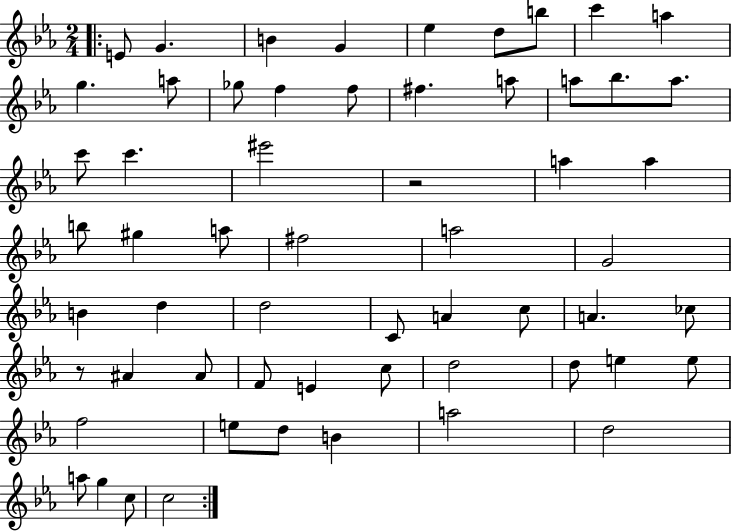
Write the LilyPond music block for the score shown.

{
  \clef treble
  \numericTimeSignature
  \time 2/4
  \key ees \major
  \repeat volta 2 { \bar ".|:" e'8 g'4. | b'4 g'4 | ees''4 d''8 b''8 | c'''4 a''4 | \break g''4. a''8 | ges''8 f''4 f''8 | fis''4. a''8 | a''8 bes''8. a''8. | \break c'''8 c'''4. | eis'''2 | r2 | a''4 a''4 | \break b''8 gis''4 a''8 | fis''2 | a''2 | g'2 | \break b'4 d''4 | d''2 | c'8 a'4 c''8 | a'4. ces''8 | \break r8 ais'4 ais'8 | f'8 e'4 c''8 | d''2 | d''8 e''4 e''8 | \break f''2 | e''8 d''8 b'4 | a''2 | d''2 | \break a''8 g''4 c''8 | c''2 | }
}